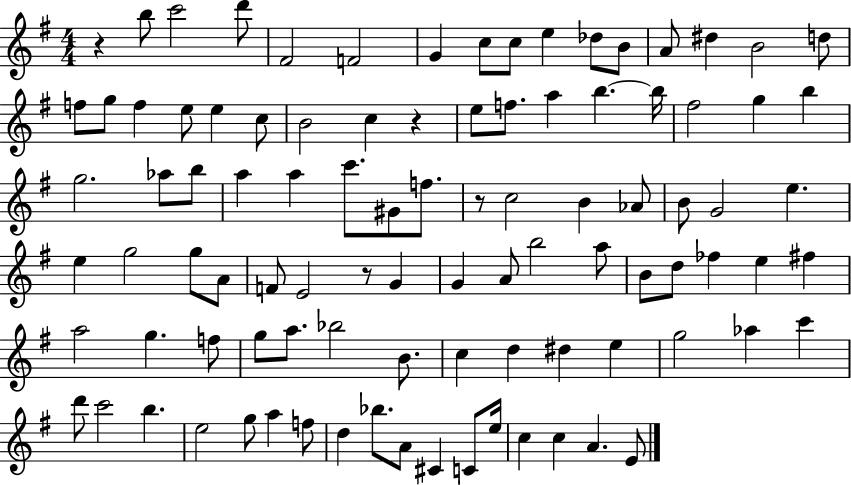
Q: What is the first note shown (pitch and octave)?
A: B5